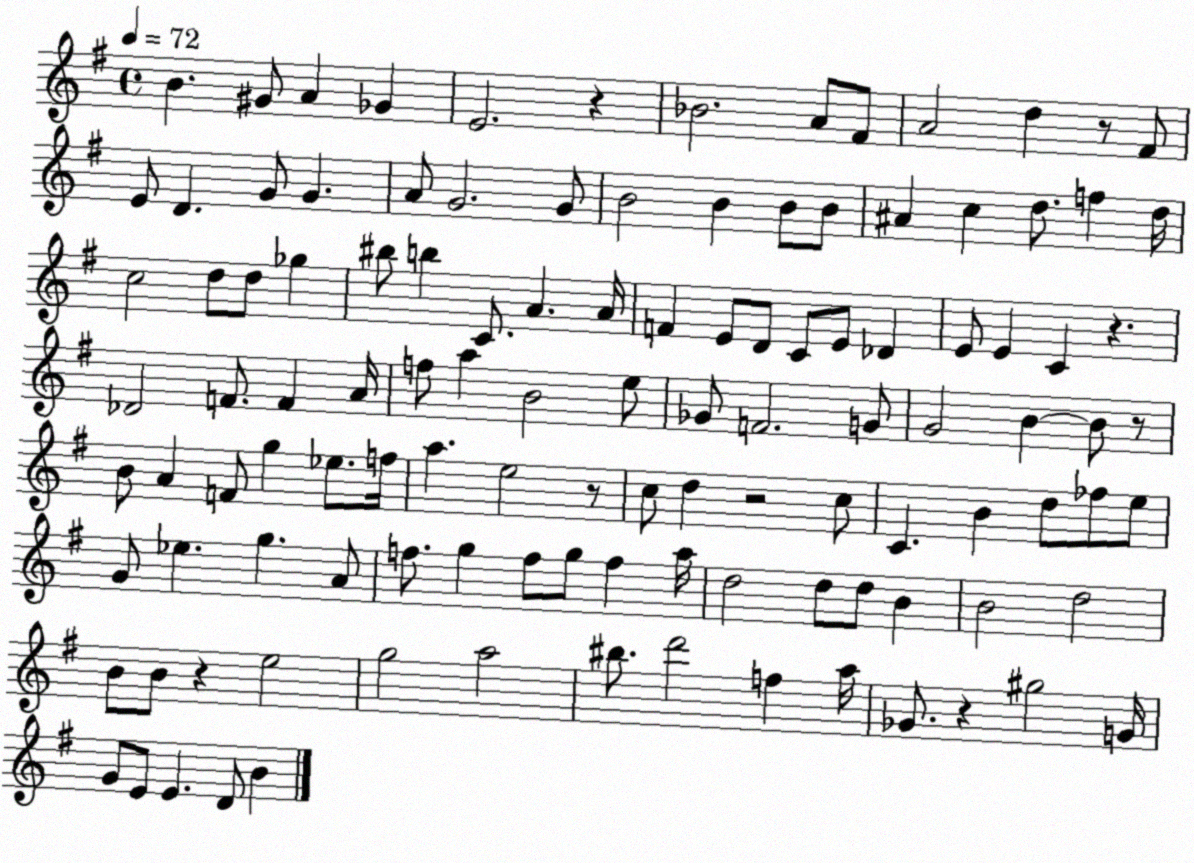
X:1
T:
M:C
L:1/8
Q:1/4=72
K:G
B3 ^G A2 _G2 | E6 z2 | _B6 A F | A4 d2 z F |
E D3 G G3 | A G6 G | B4 B2 B B | ^A2 c2 d3/2 =f2 d/2 |
c4 d d _g2 | ^b =b2 C3/2 A3 A/2 | =F2 E D C E _D2 | E E2 C2 z3 |
_D4 =F3/2 =F2 A/2 | =f a2 B4 e | _G =F6 =G | G4 B2- B z |
B A2 =F g2 _e3/2 =f/2 | a3 e4 z | c d2 z4 c | C3 B2 d _f e |
G _e3 g3 A | =f3/2 g2 =f g =f2 a/2 | d4 d d B2 | B4 d4 |
B B z2 e4 | g4 a4 | ^b3/2 d'4 =f2 a/2 | _G3/2 z2 ^g4 =G/2 |
G E E3 D B2 |]